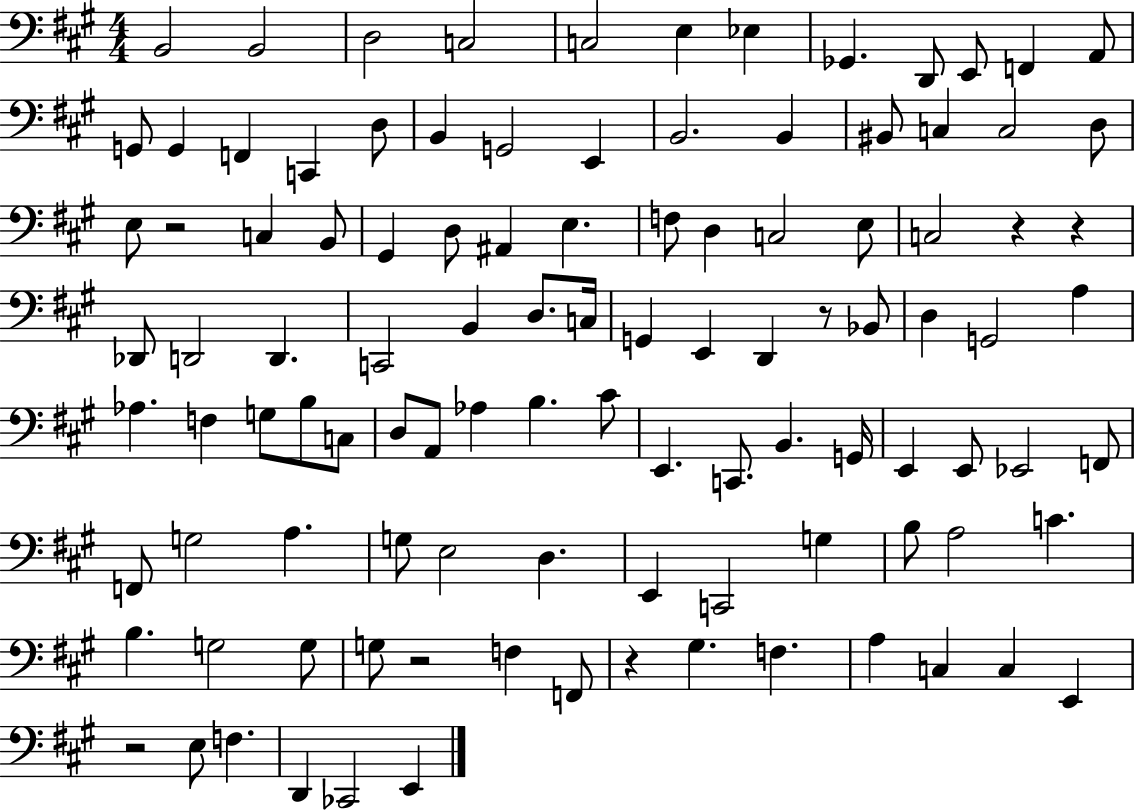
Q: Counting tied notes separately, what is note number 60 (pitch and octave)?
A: Ab3